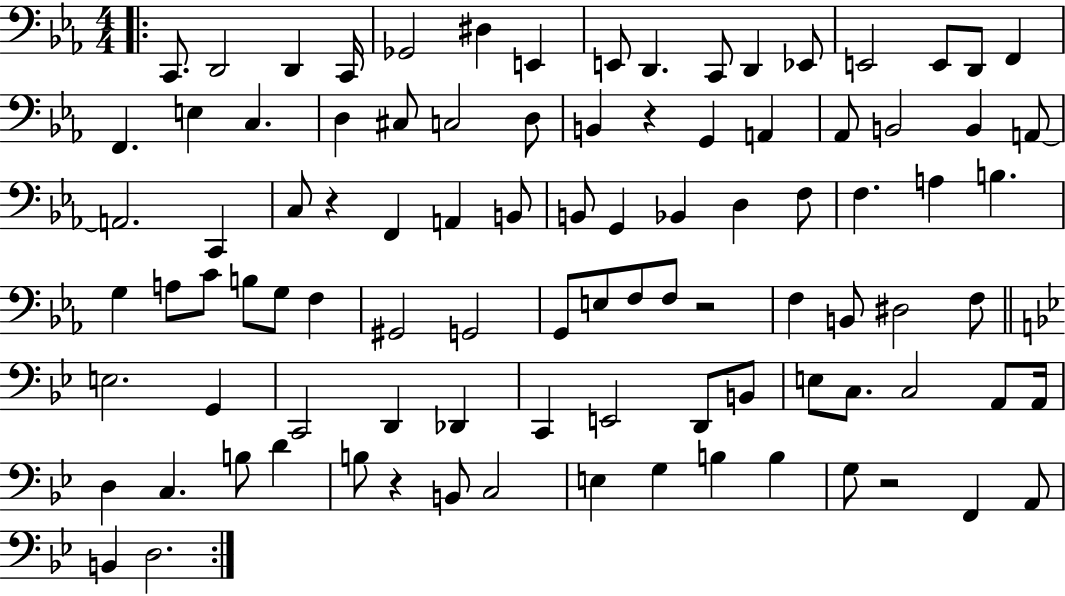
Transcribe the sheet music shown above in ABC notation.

X:1
T:
M:4/4
L:1/8
K:Eb clef=bass
|: C,,3/2 D,,4 D,,2 C,,/2 | _G,,4 ^D,2 =E,,2 | =E,, D,,3 C,, D,,2 _E,, | =E,,4 =E,, D,, F,,2 |
F,,3 =E,2 C,3 | D,2 ^C, =C,4 D, | =B,,2 z2 G,,2 =A,,2 | A,, =B,,4 =B,,2 =A,,- |
=A,,6 C,,2 | C, z2 F,,2 =A,,2 =B,, | =B,, G,,2 _B,,2 D,2 F, | F,3 =A,2 =B,3 |
G,2 =A, C =B, G, F,2 | ^G,,4 =G,,4 | G,, =E, F, F, z4 | F,2 =B,, ^D,4 F, ||
K:Bb clef=bass
=E,6 G,,2 | C,,4 D,,2 _D,,2 | C,,2 =E,,4 D,, =B,, | =E, C,3/2 C,4 A,, A,,/2 |
D,2 C,3 =B, D2 | =B, z2 =B,, C,4 | =E,2 G,2 =B,2 =B,2 | G, z4 F,,2 A,, |
=B,,2 D,6 :|